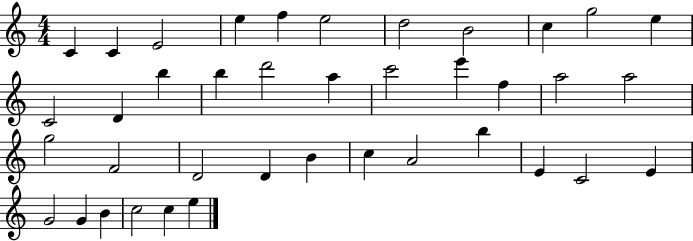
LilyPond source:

{
  \clef treble
  \numericTimeSignature
  \time 4/4
  \key c \major
  c'4 c'4 e'2 | e''4 f''4 e''2 | d''2 b'2 | c''4 g''2 e''4 | \break c'2 d'4 b''4 | b''4 d'''2 a''4 | c'''2 e'''4 f''4 | a''2 a''2 | \break g''2 f'2 | d'2 d'4 b'4 | c''4 a'2 b''4 | e'4 c'2 e'4 | \break g'2 g'4 b'4 | c''2 c''4 e''4 | \bar "|."
}